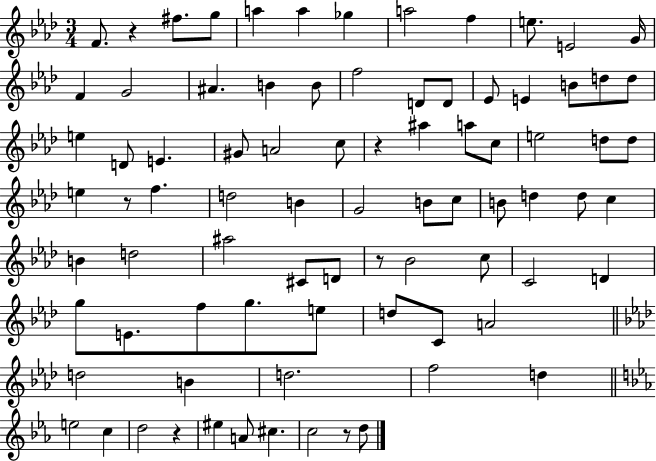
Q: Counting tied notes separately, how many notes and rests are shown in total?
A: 83